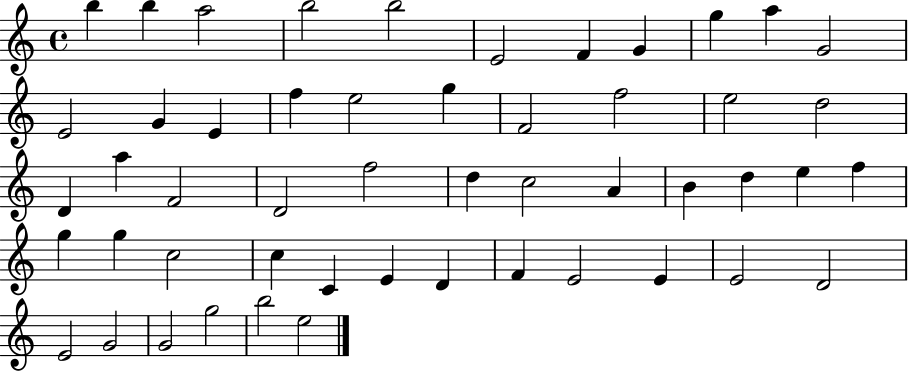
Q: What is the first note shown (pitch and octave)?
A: B5